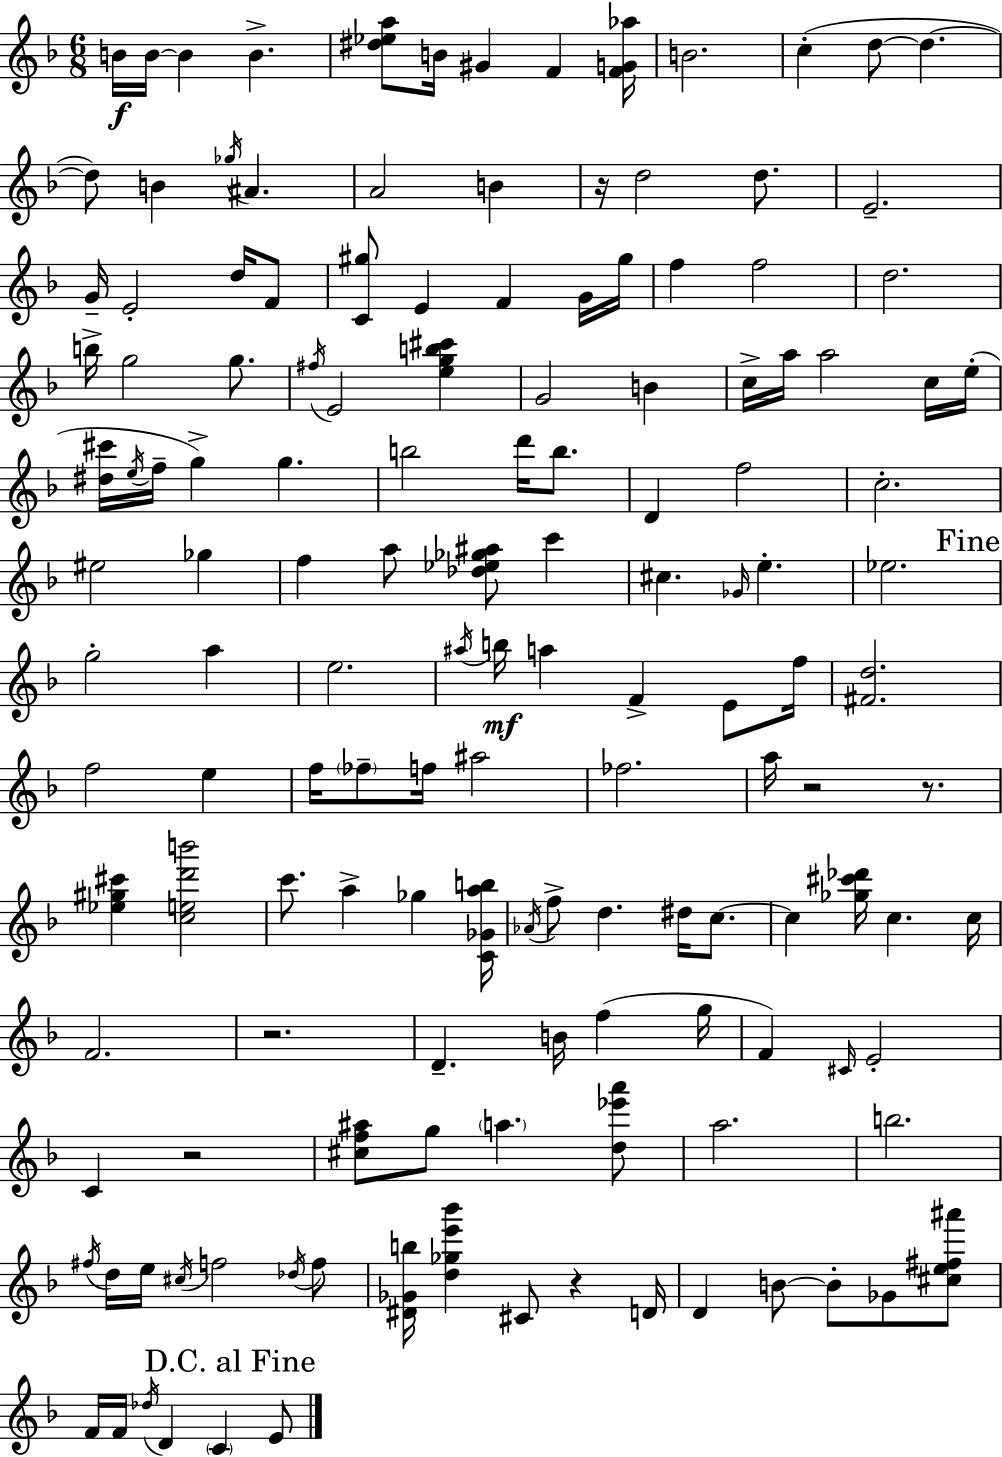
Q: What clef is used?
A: treble